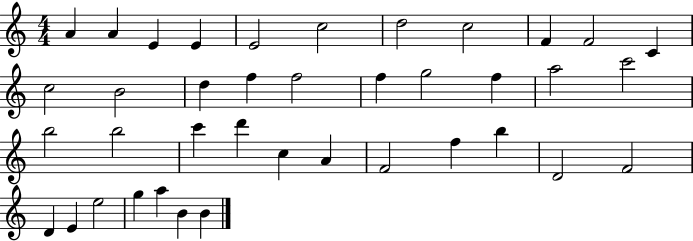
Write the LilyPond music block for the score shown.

{
  \clef treble
  \numericTimeSignature
  \time 4/4
  \key c \major
  a'4 a'4 e'4 e'4 | e'2 c''2 | d''2 c''2 | f'4 f'2 c'4 | \break c''2 b'2 | d''4 f''4 f''2 | f''4 g''2 f''4 | a''2 c'''2 | \break b''2 b''2 | c'''4 d'''4 c''4 a'4 | f'2 f''4 b''4 | d'2 f'2 | \break d'4 e'4 e''2 | g''4 a''4 b'4 b'4 | \bar "|."
}